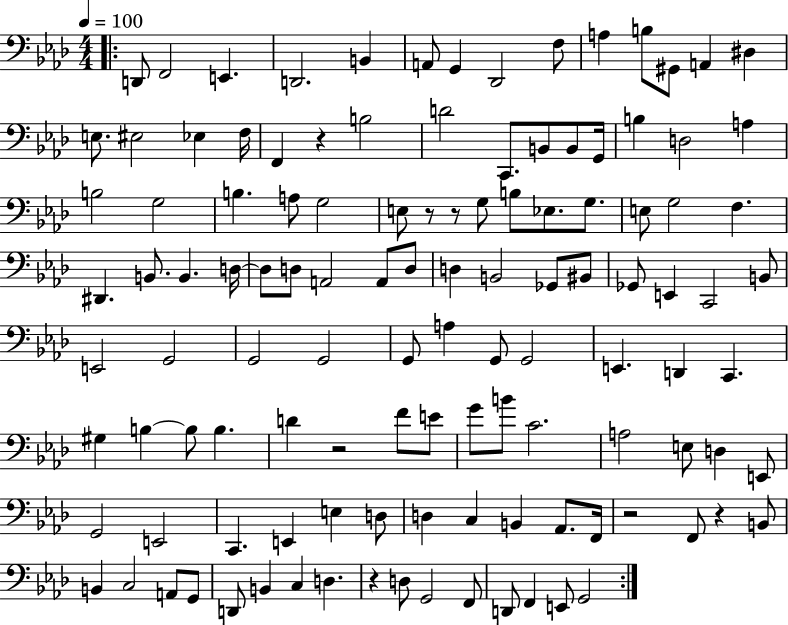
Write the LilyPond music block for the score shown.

{
  \clef bass
  \numericTimeSignature
  \time 4/4
  \key aes \major
  \tempo 4 = 100
  \repeat volta 2 { \bar ".|:" d,8 f,2 e,4. | d,2. b,4 | a,8 g,4 des,2 f8 | a4 b8 gis,8 a,4 dis4 | \break e8. eis2 ees4 f16 | f,4 r4 b2 | d'2 c,8. b,8 b,8 g,16 | b4 d2 a4 | \break b2 g2 | b4. a8 g2 | e8 r8 r8 g8 b8 ees8. g8. | e8 g2 f4. | \break dis,4. b,8. b,4. d16~ | d8 d8 a,2 a,8 d8 | d4 b,2 ges,8 bis,8 | ges,8 e,4 c,2 b,8 | \break e,2 g,2 | g,2 g,2 | g,8 a4 g,8 g,2 | e,4. d,4 c,4. | \break gis4 b4~ b8 b4. | d'4 r2 f'8 e'8 | g'8 b'8 c'2. | a2 e8 d4 e,8 | \break g,2 e,2 | c,4. e,4 e4 d8 | d4 c4 b,4 aes,8. f,16 | r2 f,8 r4 b,8 | \break b,4 c2 a,8 g,8 | d,8 b,4 c4 d4. | r4 d8 g,2 f,8 | d,8 f,4 e,8 g,2 | \break }
}